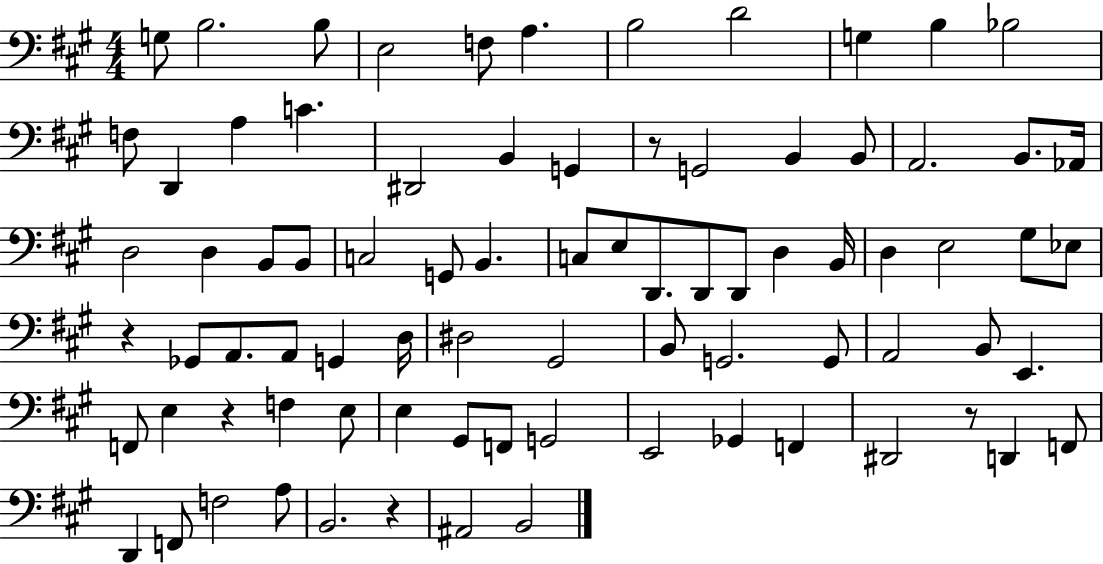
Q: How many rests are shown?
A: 5